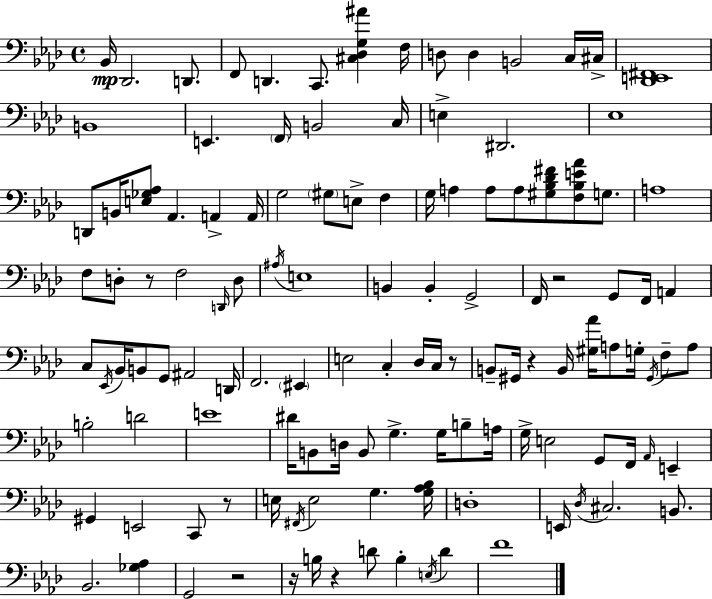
X:1
T:
M:C
L:1/8
K:Fm clef=bass
!mp!B,,/2 D,,6 =D,,3/2 | F,, =D,,3 C,,3/2 [^C,_D,G,^A]2 F,/2 | =D, =D,2 =B,,4 C,/2 !accent!^C,/2 | [D,,=E,,^F,,]8 |
=B,,8 | =E,,3 F,,/2 =B,,4 C,/2 | !accent!=E,2 ^D,,6 | E,8 |
=D,, =B,,/2 [=E,_G,A,] A,,3 !accent!=A,,2 =A,,/2 | G,4 ^G, !accent!=E, F,2 | G,/2 =A,2 =A, =A, [^G,B,D^F] [=F,B,=E_A] =G,3/2 | =A,8 |
F, .=D, z F,4 {=D,,/2} =D, | {/^A,/2} =E,8 | =B,,2 .=B,,2 !accent!G,,4 | F,,/2 z4 G,, F,,/2 =A,,2 |
C, {/E,,/2} B,,/2 =B,, G,, ^A,,4 =D,,/2 | F,,6 ^E,,2 | =E,4 .C,2 D,/2 C,/2 z | !tenuto!=B,, ^G,,/2 z2 =B,,/2 [^G,A]/2 =A, .=G,/2 {/^G,,/2} !tenuto!F, =A, |
.=B,4 =D4 | =E8 | ^D/2 =B,, =D,/2 =B,, !accent!G,3 G,/2 !tenuto!=B, =A,/2 | !accent!G,/2 =E,4 G,, F,,/2 {A,,/2} !tenuto!=E,,2 |
^G,,2 =E,,4 C,, z | =E,/2 {/^F,,/2} =E,4 G,3 [G,A,B,]/2 | .=D,8 | =E,,/2 {/D,/2} ^C,6 =B,,3/2 |
B,,6 [_G,A,]2 | G,,4 z4 | z/2 =B,/2 z2 =D .=B,2 {/=E,/2} =D2 | F8 |]